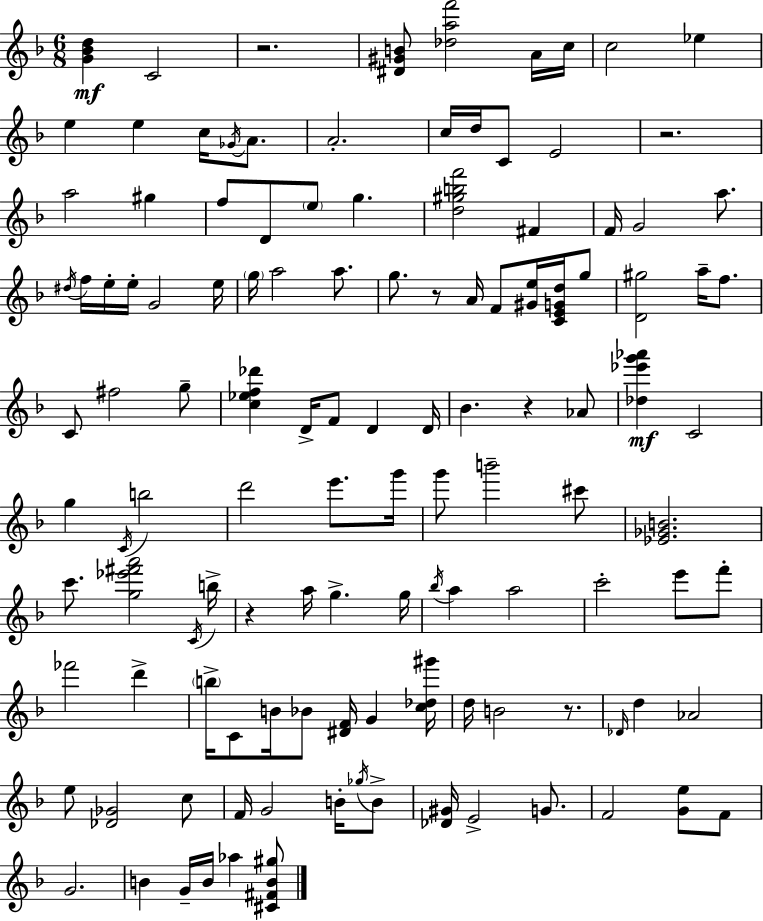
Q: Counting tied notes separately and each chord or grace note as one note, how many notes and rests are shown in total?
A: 122